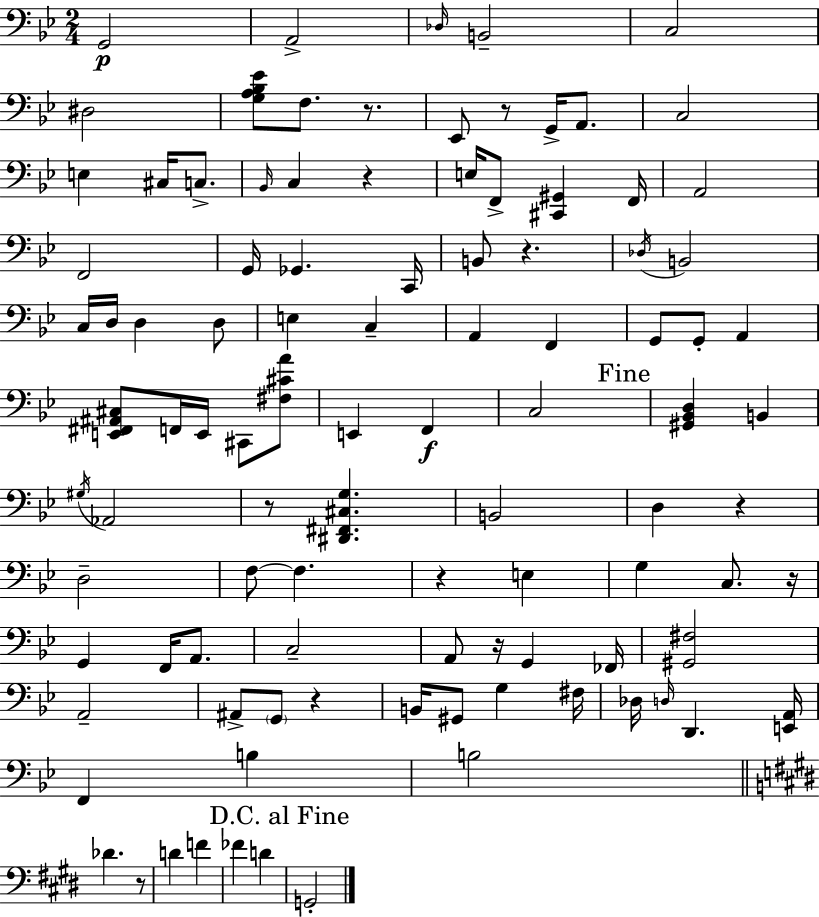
G2/h A2/h {Db3/s} B2/h C3/h D#3/h [G3,A3,Bb3,Eb4]/e F3/e. R/e. Eb2/e R/e G2/s A2/e. C3/h E3/q C#3/s C3/e. {Bb2/s} C3/q R/q E3/s F2/e [C#2,G#2]/q F2/s A2/h F2/h G2/s Gb2/q. C2/s B2/e R/q. {Db3/s} B2/h C3/s D3/s D3/q D3/e E3/q C3/q A2/q F2/q G2/e G2/e A2/q [E2,F#2,A#2,C#3]/e F2/s E2/s C#2/e [F#3,C#4,A4]/e E2/q F2/q C3/h [G#2,Bb2,D3]/q B2/q {G#3/s} Ab2/h R/e [D#2,F#2,C#3,G3]/q. B2/h D3/q R/q D3/h F3/e F3/q. R/q E3/q G3/q C3/e. R/s G2/q F2/s A2/e. C3/h A2/e R/s G2/q Fb2/s [G#2,F#3]/h A2/h A#2/e G2/e R/q B2/s G#2/e G3/q F#3/s Db3/s {D3/s} D2/q. [E2,A2]/s F2/q B3/q B3/h Db4/q. R/e D4/q F4/q Fb4/q D4/q G2/h